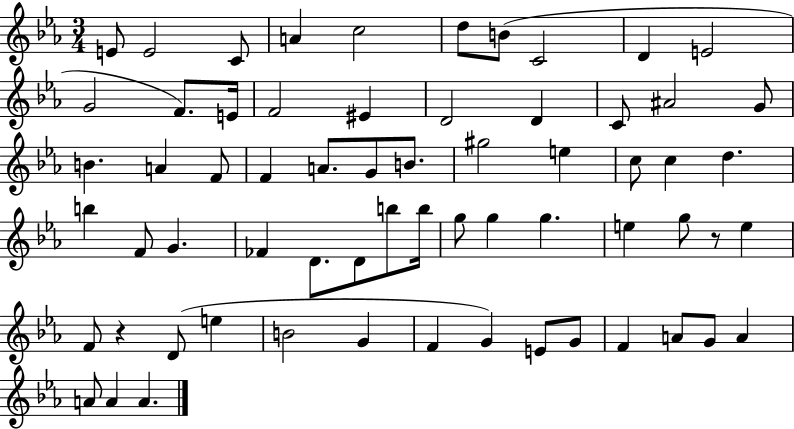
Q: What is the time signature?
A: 3/4